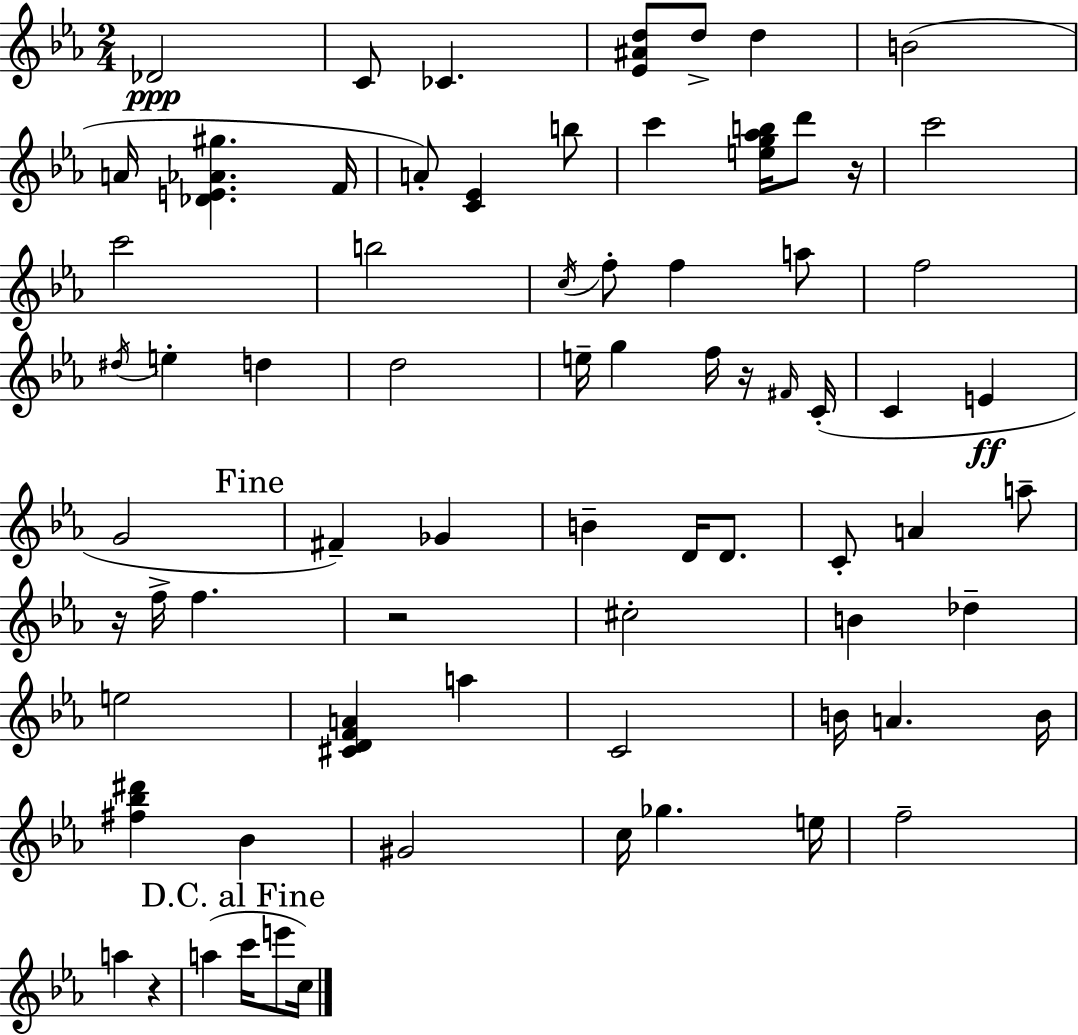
Db4/h C4/e Cb4/q. [Eb4,A#4,D5]/e D5/e D5/q B4/h A4/s [Db4,E4,Ab4,G#5]/q. F4/s A4/e [C4,Eb4]/q B5/e C6/q [E5,G5,Ab5,B5]/s D6/e R/s C6/h C6/h B5/h {C5/s} F5/e F5/q A5/e F5/h {D#5/s} E5/q D5/q D5/h E5/s G5/q F5/s R/s {F#4/s} C4/s C4/q E4/q G4/h F#4/q Gb4/q B4/q D4/s D4/e. C4/e A4/q A5/e R/s F5/s F5/q. R/h C#5/h B4/q Db5/q E5/h [C#4,D4,F4,A4]/q A5/q C4/h B4/s A4/q. B4/s [F#5,Bb5,D#6]/q Bb4/q G#4/h C5/s Gb5/q. E5/s F5/h A5/q R/q A5/q C6/s E6/e C5/s